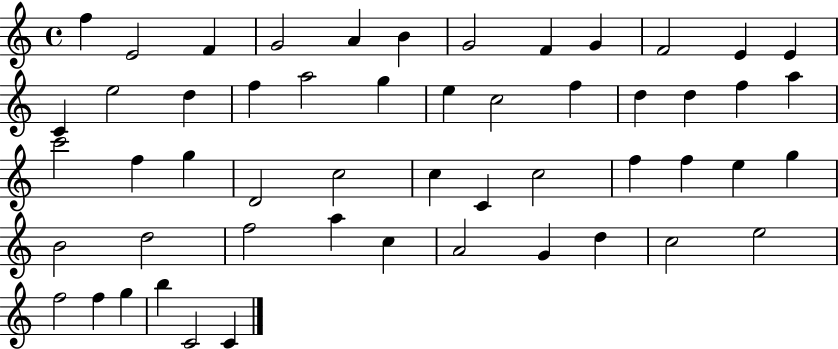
F5/q E4/h F4/q G4/h A4/q B4/q G4/h F4/q G4/q F4/h E4/q E4/q C4/q E5/h D5/q F5/q A5/h G5/q E5/q C5/h F5/q D5/q D5/q F5/q A5/q C6/h F5/q G5/q D4/h C5/h C5/q C4/q C5/h F5/q F5/q E5/q G5/q B4/h D5/h F5/h A5/q C5/q A4/h G4/q D5/q C5/h E5/h F5/h F5/q G5/q B5/q C4/h C4/q